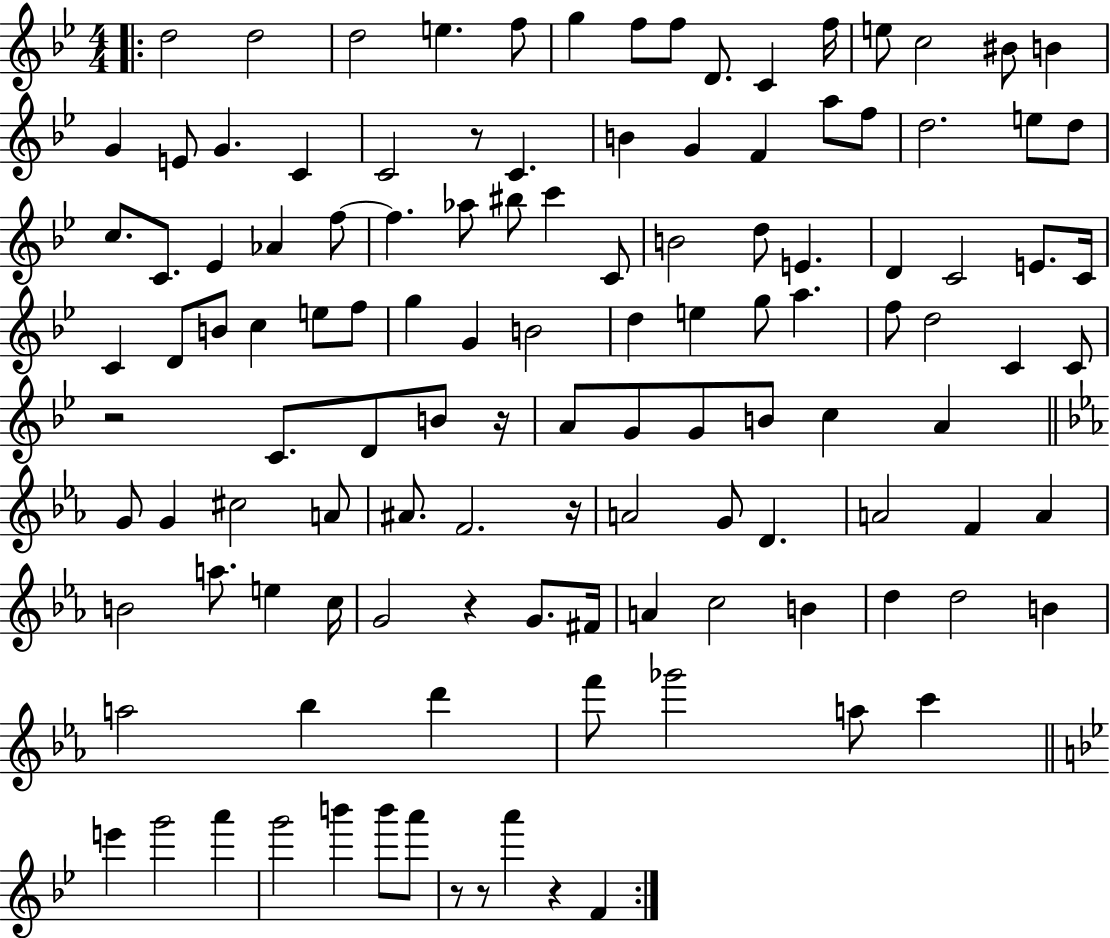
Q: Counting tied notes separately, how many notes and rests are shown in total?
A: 121